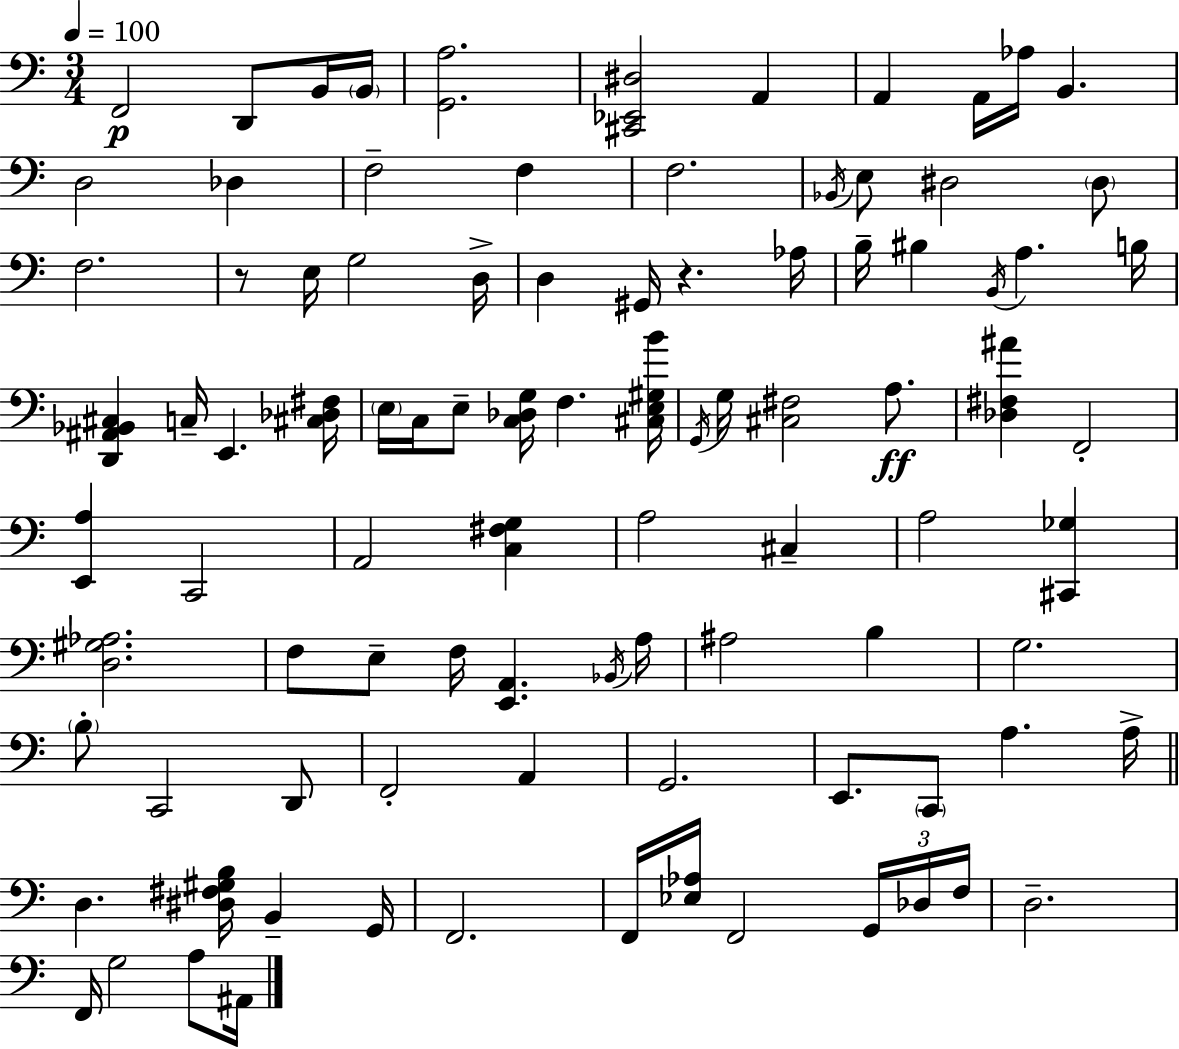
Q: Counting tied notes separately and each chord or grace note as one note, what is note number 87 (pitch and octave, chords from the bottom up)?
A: F3